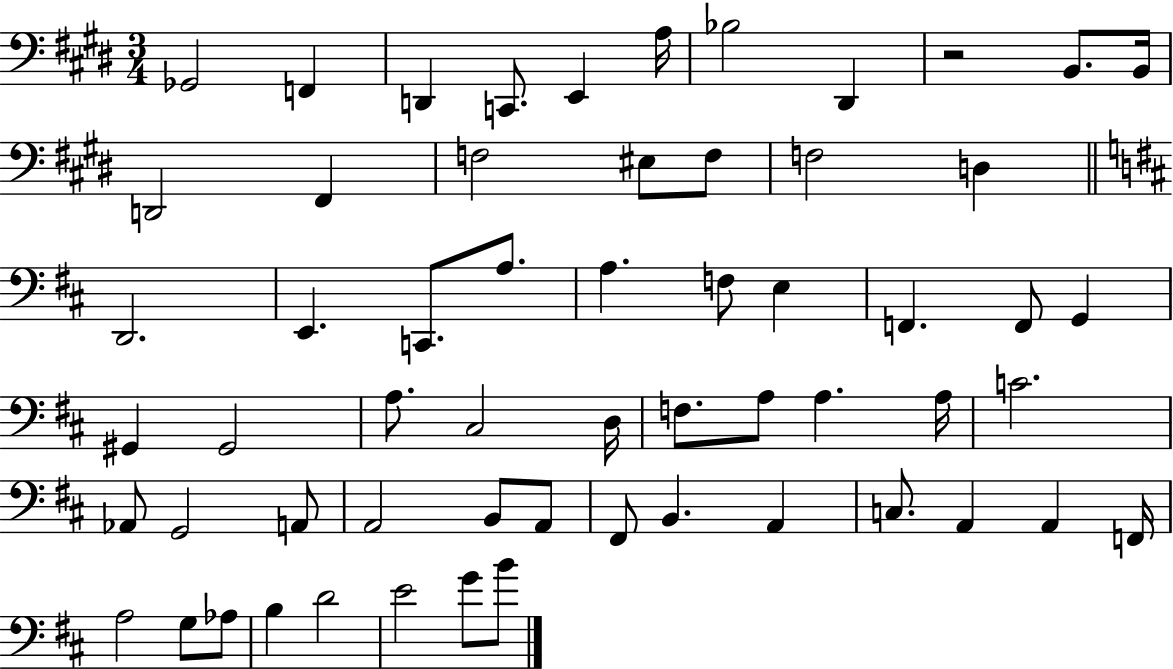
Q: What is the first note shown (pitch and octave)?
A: Gb2